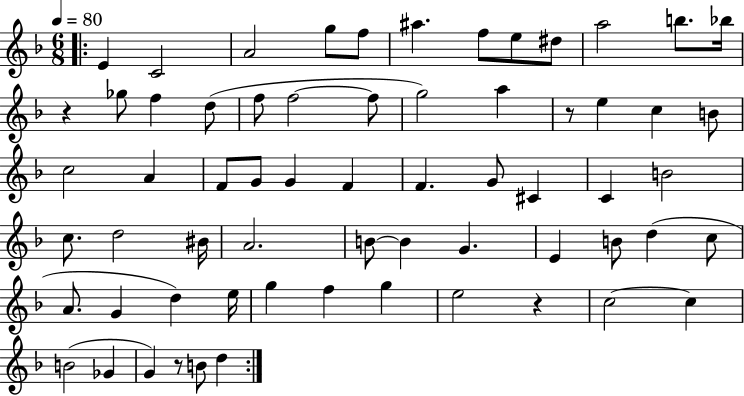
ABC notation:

X:1
T:
M:6/8
L:1/8
Q:1/4=80
K:F
|: E2 C4 | A4 g f | ^a3 f e ^d | a4 =b3/2 _b/2 |
z2 _g f2 (d | f f4- f | g4) a2 | z e2 c2 =B |
c4 A2 | F G G2 F2 | F3 G ^C2 | C2 =B4 |
c3/2 d4 ^B/2 | A6 | =B- =B2 G3 | E2 =B (d2 c |
A3/2 G2 d2) e/2 | g2 f2 g2 | e4 z2 | c4- c2 |
(=B4 _G2 | G2) z =B d2 :|